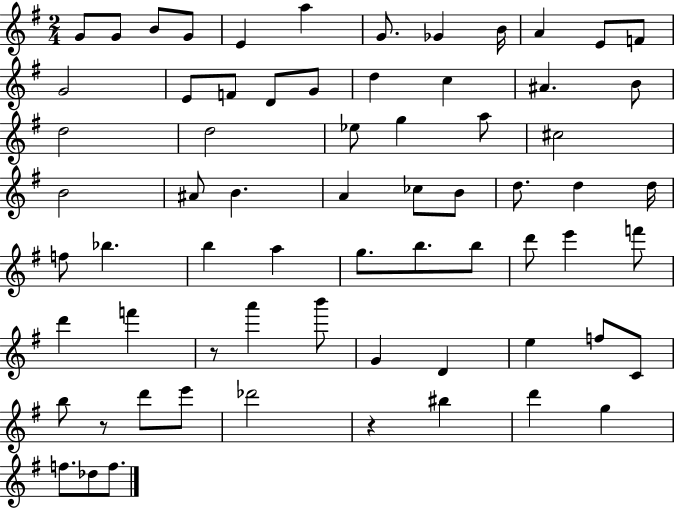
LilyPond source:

{
  \clef treble
  \numericTimeSignature
  \time 2/4
  \key g \major
  g'8 g'8 b'8 g'8 | e'4 a''4 | g'8. ges'4 b'16 | a'4 e'8 f'8 | \break g'2 | e'8 f'8 d'8 g'8 | d''4 c''4 | ais'4. b'8 | \break d''2 | d''2 | ees''8 g''4 a''8 | cis''2 | \break b'2 | ais'8 b'4. | a'4 ces''8 b'8 | d''8. d''4 d''16 | \break f''8 bes''4. | b''4 a''4 | g''8. b''8. b''8 | d'''8 e'''4 f'''8 | \break d'''4 f'''4 | r8 a'''4 b'''8 | g'4 d'4 | e''4 f''8 c'8 | \break b''8 r8 d'''8 e'''8 | des'''2 | r4 bis''4 | d'''4 g''4 | \break f''8. des''8 f''8. | \bar "|."
}